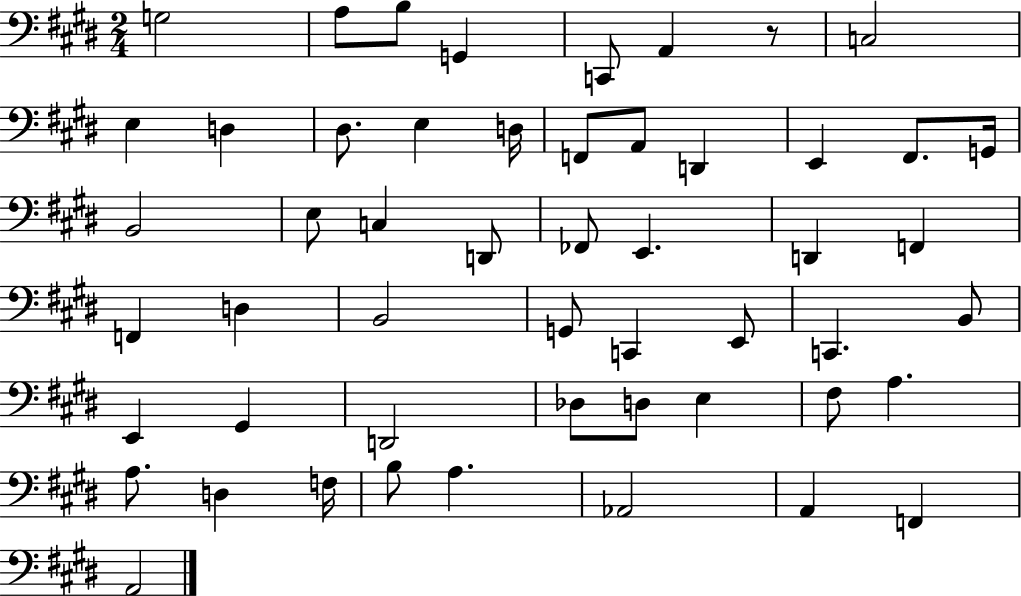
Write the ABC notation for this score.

X:1
T:
M:2/4
L:1/8
K:E clef=bass
=G,4 | A, B, =G,,2 | =C,, A,,2 z | =C,4 |
E,2 =D,2 | D,3/2 E,2 =D,/2 | =F,, A,, =D,,2 | E,,2 F,,3/2 =G,,/2 |
B,,4 | E, =C,2 =D,, | _F,, E,,3 | =D,,2 =F,,2 |
=F,,2 =D,2 | B,,4 | =G,, =C,,2 E,, | =C,,3 B,, |
E,,2 G,,2 | =D,,4 | _D, =D, E,2 | F, A,3 |
A,3/2 =D,2 =F,/2 | B, A,3 | _A,,4 | A,,2 =F,,2 |
A,,4 |]